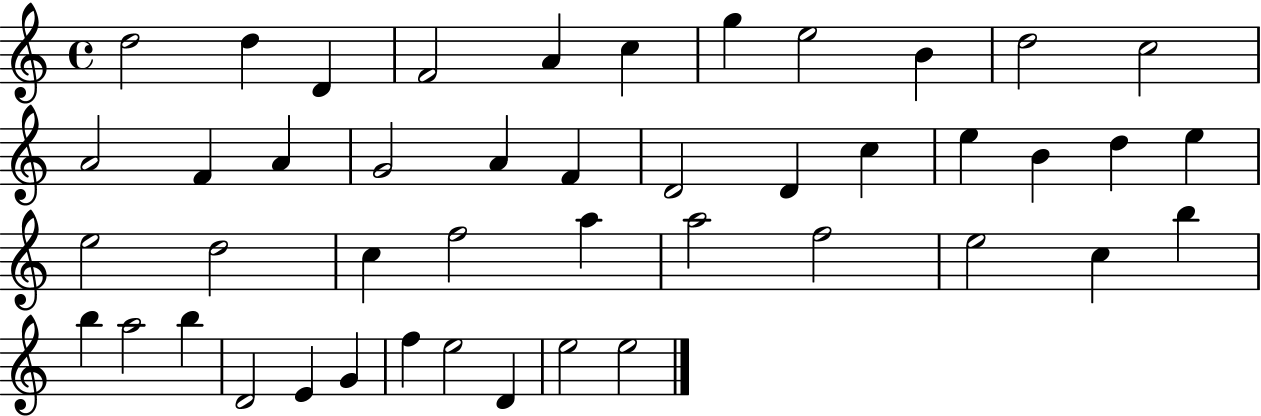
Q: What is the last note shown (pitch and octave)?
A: E5